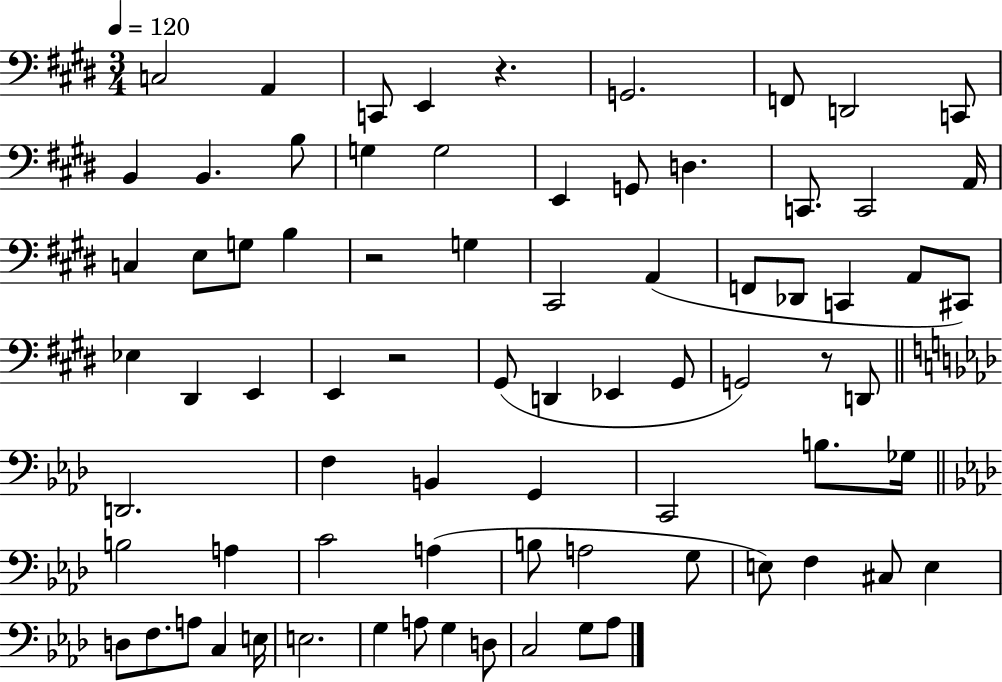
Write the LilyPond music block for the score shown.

{
  \clef bass
  \numericTimeSignature
  \time 3/4
  \key e \major
  \tempo 4 = 120
  c2 a,4 | c,8 e,4 r4. | g,2. | f,8 d,2 c,8 | \break b,4 b,4. b8 | g4 g2 | e,4 g,8 d4. | c,8. c,2 a,16 | \break c4 e8 g8 b4 | r2 g4 | cis,2 a,4( | f,8 des,8 c,4 a,8 cis,8) | \break ees4 dis,4 e,4 | e,4 r2 | gis,8( d,4 ees,4 gis,8 | g,2) r8 d,8 | \break \bar "||" \break \key aes \major d,2. | f4 b,4 g,4 | c,2 b8. ges16 | \bar "||" \break \key f \minor b2 a4 | c'2 a4( | b8 a2 g8 | e8) f4 cis8 e4 | \break d8 f8. a8 c4 e16 | e2. | g4 a8 g4 d8 | c2 g8 aes8 | \break \bar "|."
}